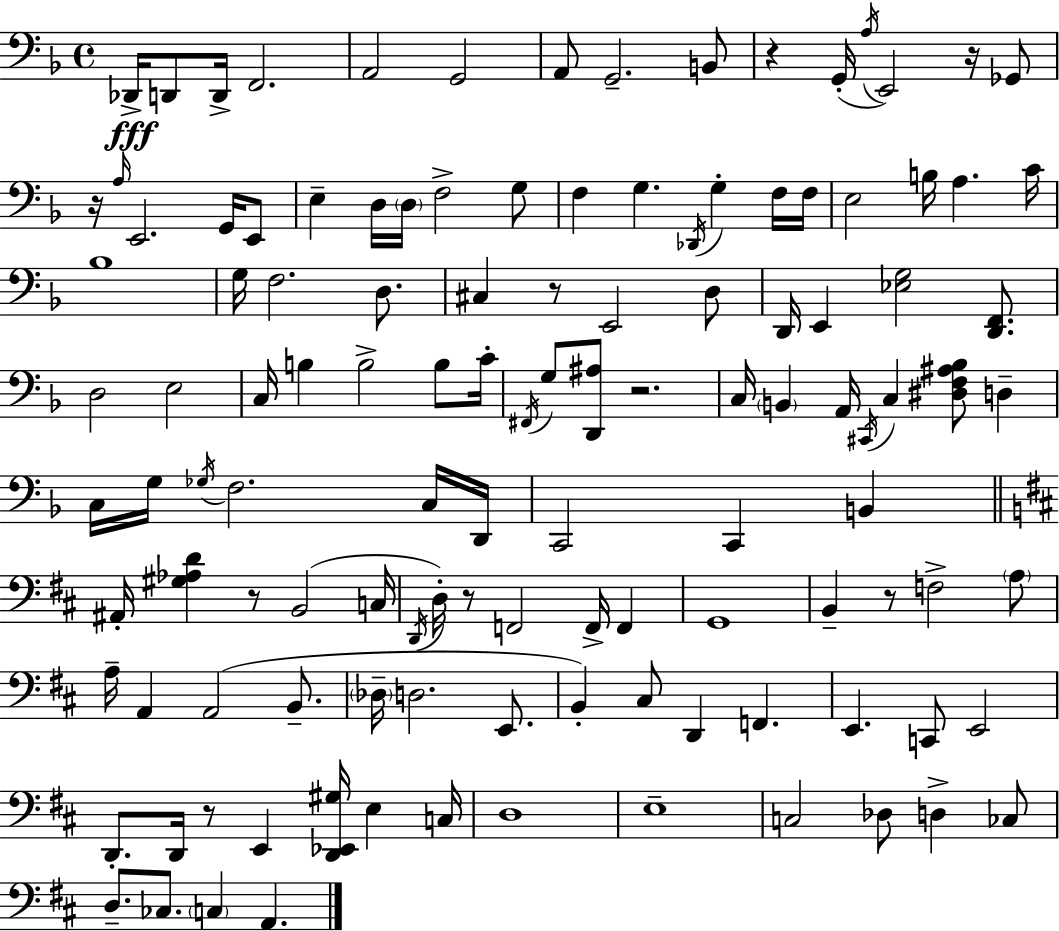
X:1
T:
M:C
L:1/8
K:Dm clef=bass
!fff!!accent!_D,,/2 =D,, !accent!=D,,/2 F,,6 | A,,4 G,,4 | A,, !tenuto!G,,6 =B,, | z2 (.G,,/2 {/A,/2} E,,4) z/2 _G,, |
z/2 {A,/2} E,,6 G,,/2 E,, | !tenuto!E,2 D,/2 D,/2 !accent!F,4 G, | F,2 G,3 {/_D,,/2} .G,2 F,/2 F,/2 | E,4 =B,/2 A,3 C/2 |
B,8 | G,/2 F,6 D,3/2 | ^C,2 z E,,4 D, | D,,/2 E,,2 [_E,G,]4 [D,,F,,]3/2 |
D,4 E,4 | C,/2 =B,2 !accent!=B,4 =B, .C/2 | {/^F,,/2} G, [D,,^A,] z6 | C,/2 =B,,2 A,,/2 {/^C,,/2} =C,2 [^D,F,^A,_B,] !tenuto!=D,2 |
C,/2 G,/2 {/_G,/2} F,6 C,/2 D,,/2 | C,,4 C,,2 =B,,2 ||
K:Bm clef=bass
.^A,,/2 [^G,_A,D]2 z (B,,4 =C,/2 | {/D,,/2} .D,/2) z =F,,4 !accent!=F,,/2 =F,,2 | G,,8 | !tenuto!B,,2 z !accent!=F,4 A, |
!tenuto!A,/2 A,,2 (A,,4 !tenuto!B,,3/2 | !tenuto!_D,/2 =D,6 E,,3/2 | .B,,2) C, D,,2 =F,,3 | E,,3 =C,, E,,4 |
.D,,3/2 D,,/2 z E,,2 [D,,_E,,^G,]/2 =E,2 =C,/2 | D,8 | !tenuto!E,8 | =C,4 _D, !accent!=D,2 _C, |
!tenuto!D,3/2 _C,3/2 =C,2 A,,3 |]